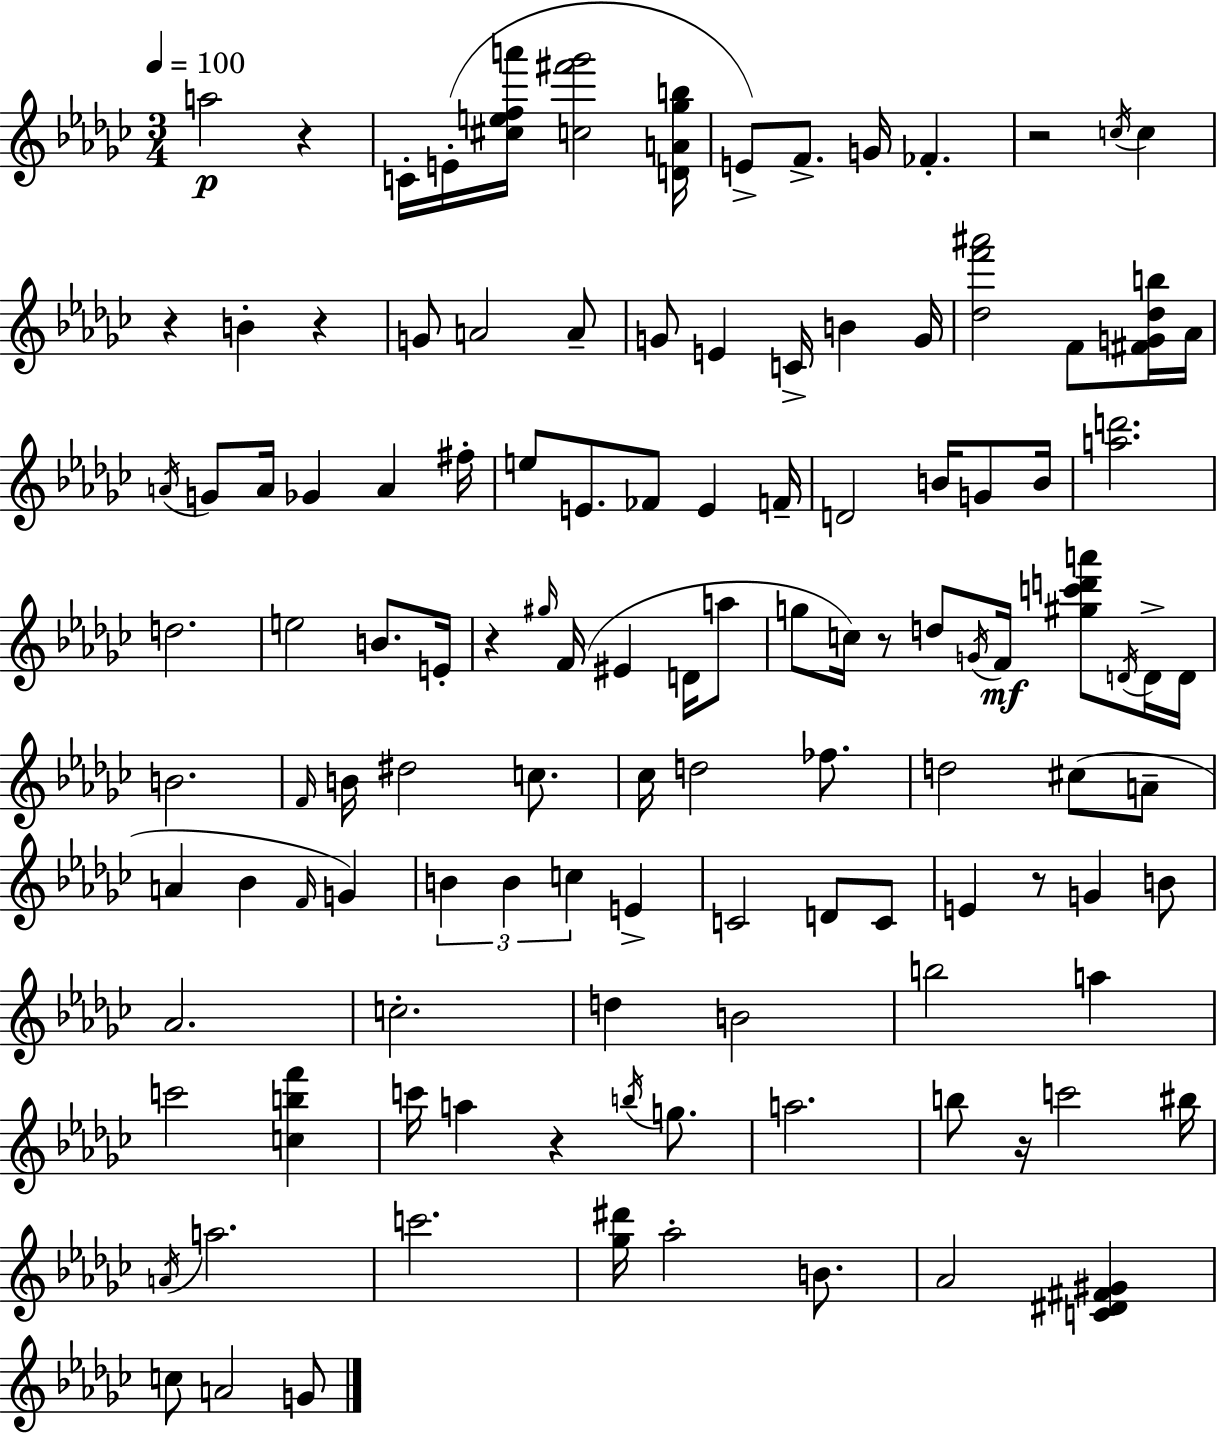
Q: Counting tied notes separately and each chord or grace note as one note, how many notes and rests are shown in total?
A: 120